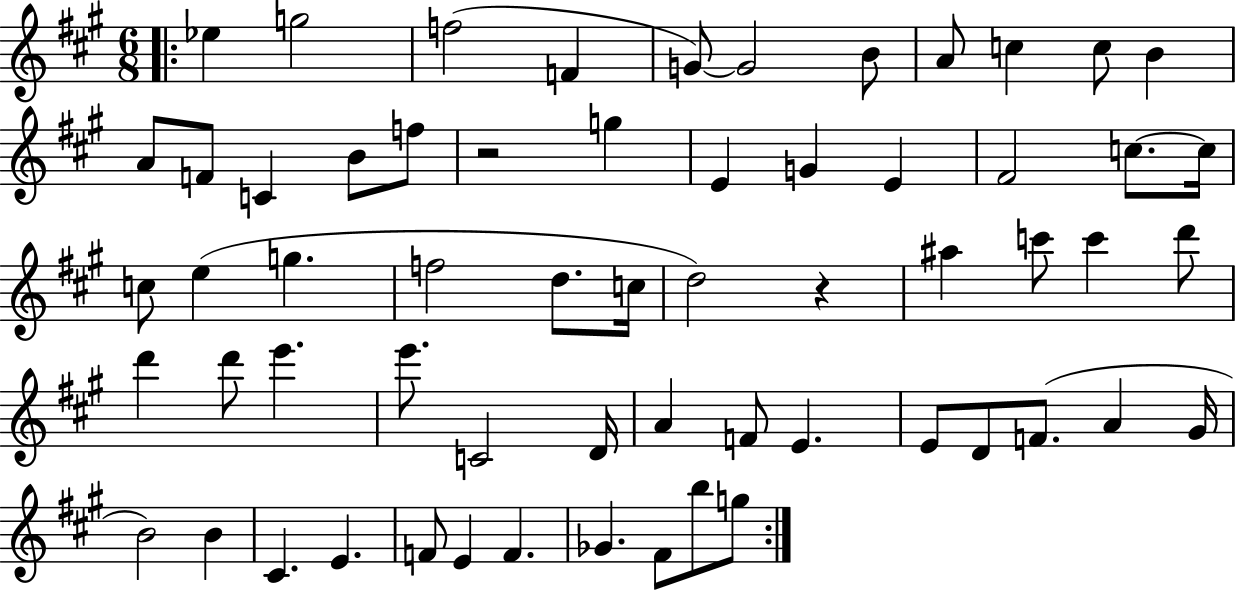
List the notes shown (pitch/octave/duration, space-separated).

Eb5/q G5/h F5/h F4/q G4/e G4/h B4/e A4/e C5/q C5/e B4/q A4/e F4/e C4/q B4/e F5/e R/h G5/q E4/q G4/q E4/q F#4/h C5/e. C5/s C5/e E5/q G5/q. F5/h D5/e. C5/s D5/h R/q A#5/q C6/e C6/q D6/e D6/q D6/e E6/q. E6/e. C4/h D4/s A4/q F4/e E4/q. E4/e D4/e F4/e. A4/q G#4/s B4/h B4/q C#4/q. E4/q. F4/e E4/q F4/q. Gb4/q. F#4/e B5/e G5/e